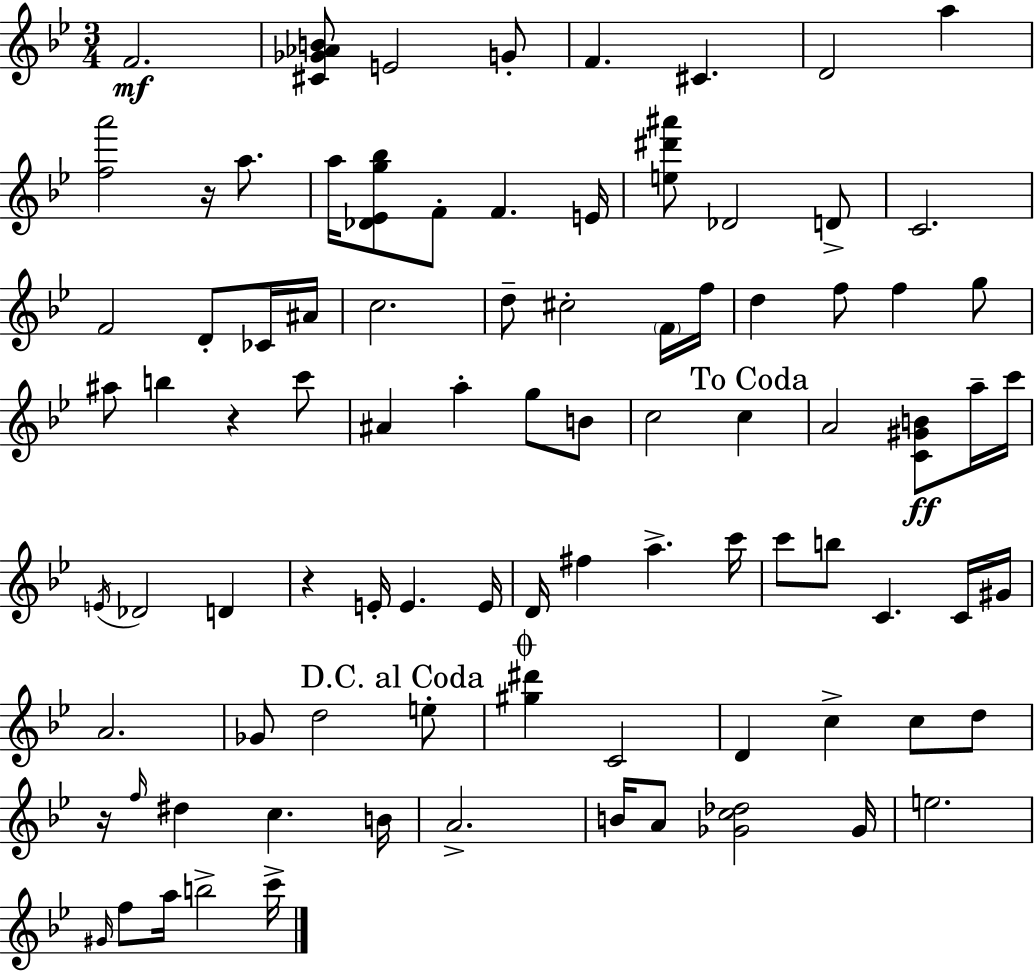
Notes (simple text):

F4/h. [C#4,Gb4,Ab4,B4]/e E4/h G4/e F4/q. C#4/q. D4/h A5/q [F5,A6]/h R/s A5/e. A5/s [Db4,Eb4,G5,Bb5]/e F4/e F4/q. E4/s [E5,D#6,A#6]/e Db4/h D4/e C4/h. F4/h D4/e Cb4/s A#4/s C5/h. D5/e C#5/h F4/s F5/s D5/q F5/e F5/q G5/e A#5/e B5/q R/q C6/e A#4/q A5/q G5/e B4/e C5/h C5/q A4/h [C4,G#4,B4]/e A5/s C6/s {E4/s} Db4/h D4/q R/q E4/s E4/q. E4/s D4/s F#5/q A5/q. C6/s C6/e B5/e C4/q. C4/s G#4/s A4/h. Gb4/e D5/h E5/e [G#5,D#6]/q C4/h D4/q C5/q C5/e D5/e R/s {F5/s} D#5/q C5/q. B4/s A4/h. B4/s A4/e [Gb4,C5,Db5]/h Gb4/s E5/h. {G#4/s} F5/e A5/s B5/h C6/s